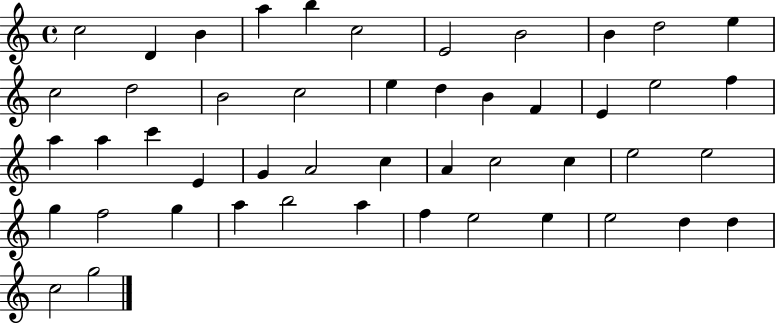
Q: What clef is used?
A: treble